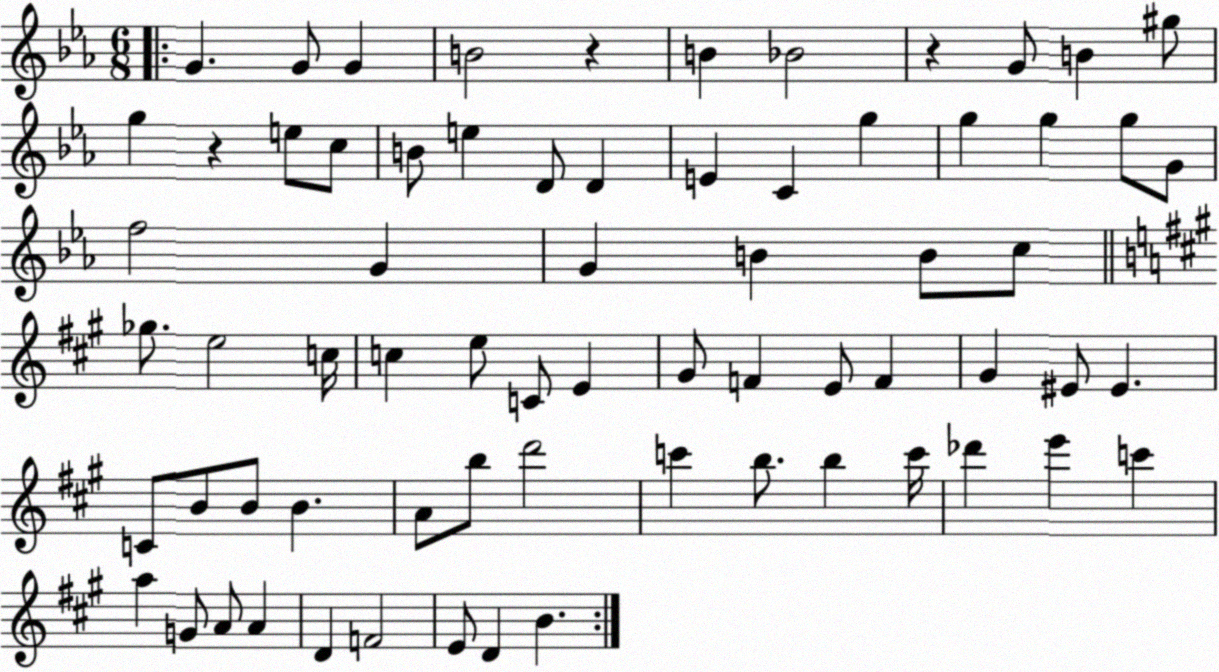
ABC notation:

X:1
T:
M:6/8
L:1/8
K:Eb
|: G3 G G2 | =B4 z2 | =B2 _B4 | z2 G =B2 ^g |
g2 z2 =e c | =B =e2 D D2 | =E2 C2 g2 | g2 g2 g G |
f4 G2 | G2 =B2 =B c ||
K:A
_g3/2 e4 =c/2 | =c2 e =C E2 | G =F2 E =F2 | G2 ^E ^E3 |
=C B B B3 | A b d'4 | =c'2 b3/2 b2 =c'/2 | _d'2 e'2 =c'2 |
a2 =G A A2 | D2 =F4 | E D2 B3 :|